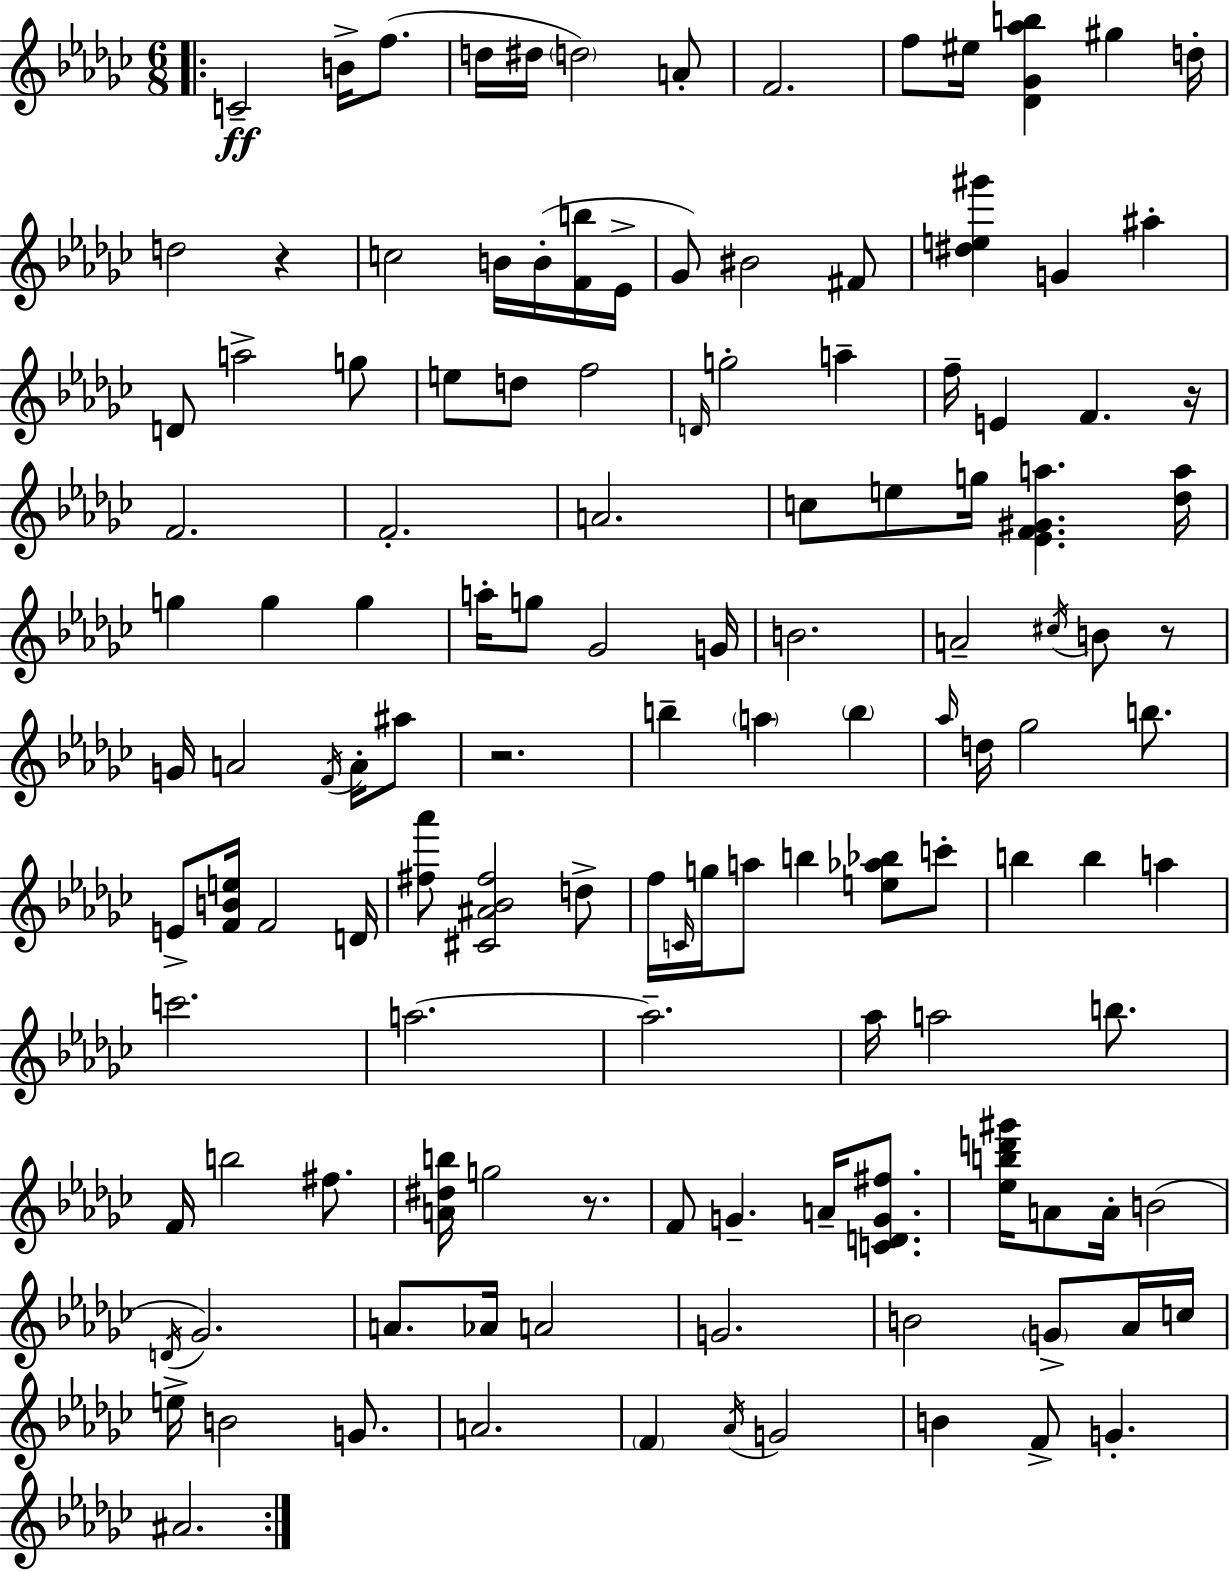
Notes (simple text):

C4/h B4/s F5/e. D5/s D#5/s D5/h A4/e F4/h. F5/e E#5/s [Db4,Gb4,Ab5,B5]/q G#5/q D5/s D5/h R/q C5/h B4/s B4/s [F4,B5]/s Eb4/s Gb4/e B#4/h F#4/e [D#5,E5,G#6]/q G4/q A#5/q D4/e A5/h G5/e E5/e D5/e F5/h {D4/s} G5/h A5/q F5/s E4/q F4/q. R/s F4/h. F4/h. A4/h. C5/e E5/e G5/s [Eb4,F4,G#4,A5]/q. [Db5,A5]/s G5/q G5/q G5/q A5/s G5/e Gb4/h G4/s B4/h. A4/h {C#5/s} B4/e R/e G4/s A4/h {F4/s} A4/s A#5/e R/h. B5/q A5/q B5/q {Ab5/s} D5/s Gb5/h B5/e. E4/e [F4,B4,E5]/s F4/h D4/s [F#5,Ab6]/e [C#4,A#4,Bb4,F#5]/h D5/e F5/s {C4/s} G5/s A5/e B5/q [E5,Ab5,Bb5]/e C6/e B5/q B5/q A5/q C6/h. A5/h. A5/h. Ab5/s A5/h B5/e. F4/s B5/h F#5/e. [A4,D#5,B5]/s G5/h R/e. F4/e G4/q. A4/s [C4,D4,G4,F#5]/e. [Eb5,B5,D6,G#6]/s A4/e A4/s B4/h {D4/s} Gb4/h. A4/e. Ab4/s A4/h G4/h. B4/h G4/e Ab4/s C5/s E5/s B4/h G4/e. A4/h. F4/q {Ab4/s} G4/h B4/q F4/e G4/q. A#4/h.